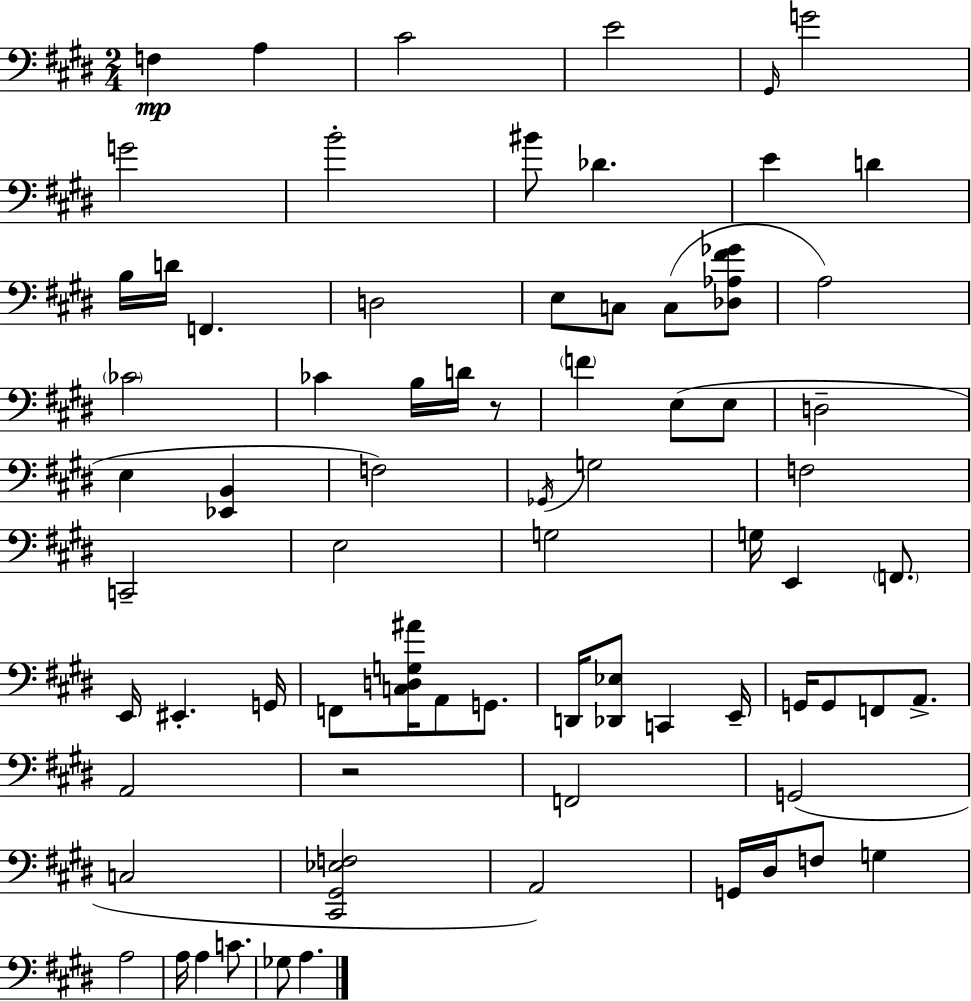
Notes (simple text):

F3/q A3/q C#4/h E4/h {G#2/s} G4/h G4/h B4/h B#4/e Db4/q. E4/q D4/q B3/s D4/s F2/q. D3/h E3/e C3/e C3/e [Db3,Ab3,F#4,Gb4]/e A3/h Cb4/h Cb4/q B3/s D4/s R/e F4/q E3/e E3/e D3/h E3/q [Eb2,B2]/q F3/h {Gb2/s} G3/h F3/h C2/h E3/h G3/h G3/s E2/q F2/e. E2/s E#2/q. G2/s F2/e [C3,D3,G3,A#4]/s A2/e G2/e. D2/s [Db2,Eb3]/e C2/q E2/s G2/s G2/e F2/e A2/e. A2/h R/h F2/h G2/h C3/h [C#2,G#2,Eb3,F3]/h A2/h G2/s D#3/s F3/e G3/q A3/h A3/s A3/q C4/e. Gb3/e A3/q.